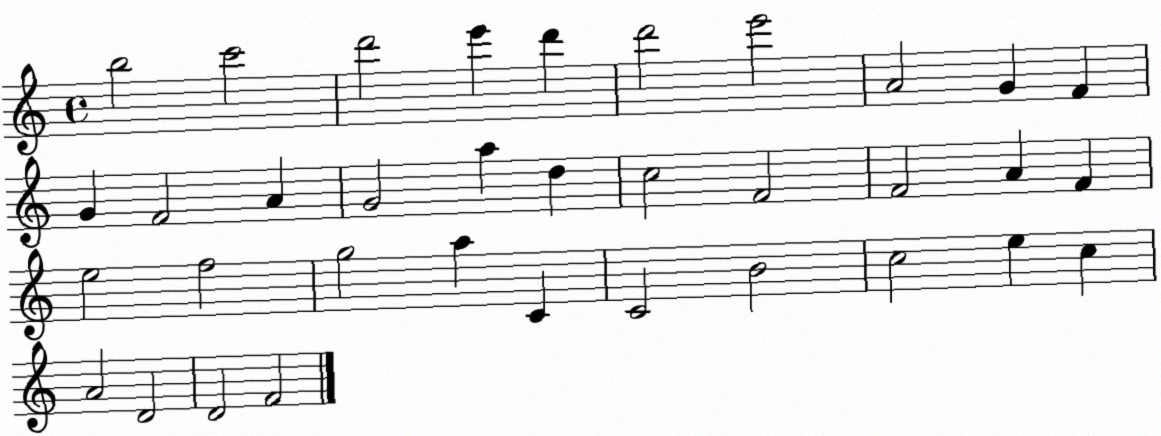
X:1
T:
M:C
L:1/8
K:C
b4 c'4 | d'4 e'2 d'2 | d'4 e'4 | A4 G2 F2 |
G2 F4 A2 | G4 a2 d2 | c4 F4 | F4 A2 F2 |
e4 f4 | g4 a2 C2 | C4 B4 | c4 e2 c2 |
A4 D4 | D4 F4 |]